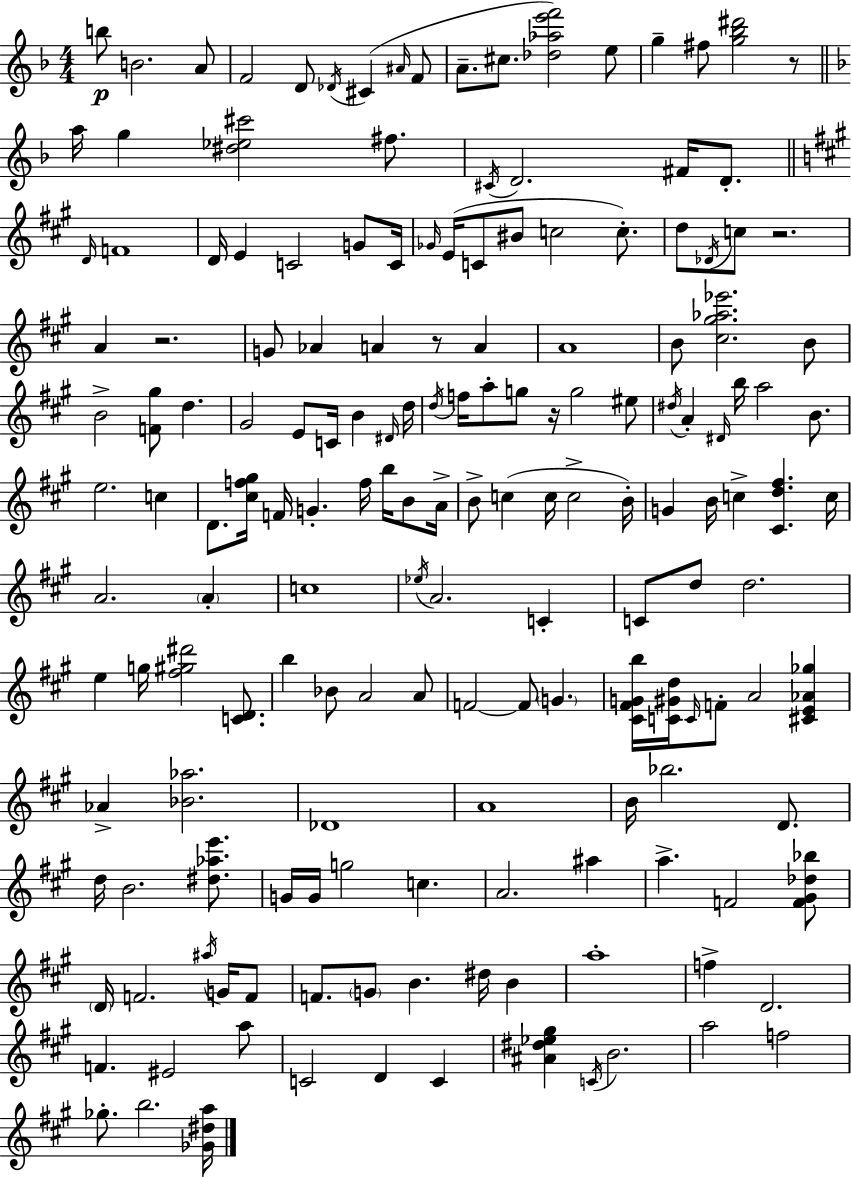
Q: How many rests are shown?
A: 5